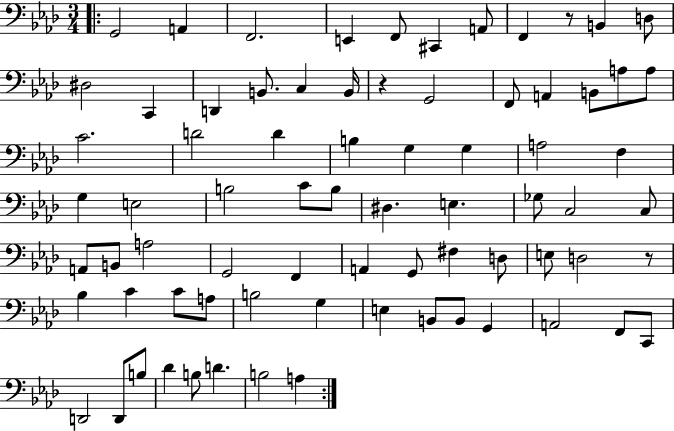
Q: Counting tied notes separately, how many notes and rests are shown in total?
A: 75